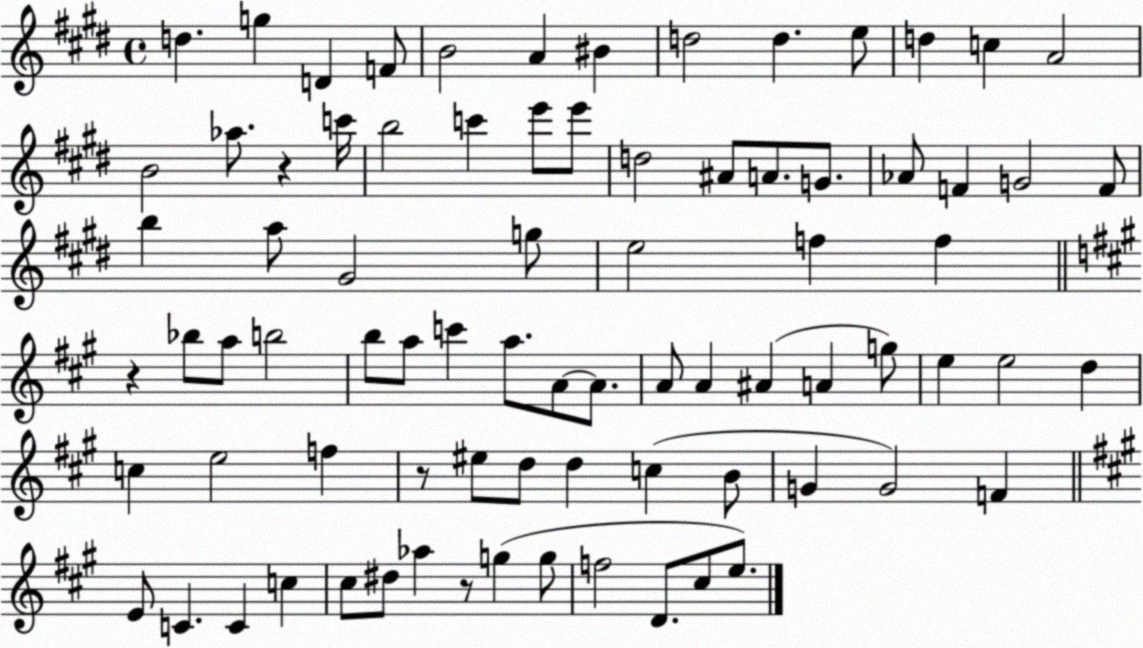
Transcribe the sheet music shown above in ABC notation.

X:1
T:
M:C
L:1/8
K:E
=d3 =g2 =D2 =F | B4 A2 ^B2 | =d4 =d3 e | =d2 =c2 A4 |
B4 _a3/2 z2 =c'/2 | b4 =c'2 e' e' | =d4 ^A =A3/2 =G3/2 | _A =F2 =G4 =F |
b2 a G4 =g | e4 =f2 =f2 ||
K:A
z2 _b a =b4 | b a =c'2 a3/2 A- A3/2 | A A2 (^A2 =A2 =g) | e2 e4 d2 |
=c2 e4 =f2 | z ^e d d2 (=c2 B | =G2 =G4) =F2 ||
K:A
E =C3 =C2 =c2 | c ^d _a2 z (=g2 =g | =f4 D3/2 c e3/2) |]